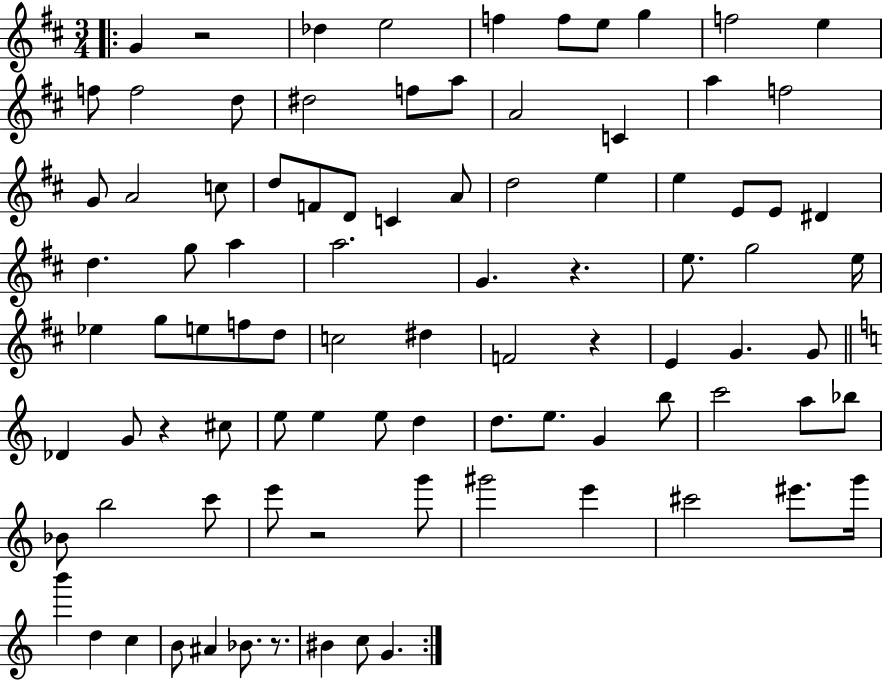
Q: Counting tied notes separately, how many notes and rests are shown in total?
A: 91